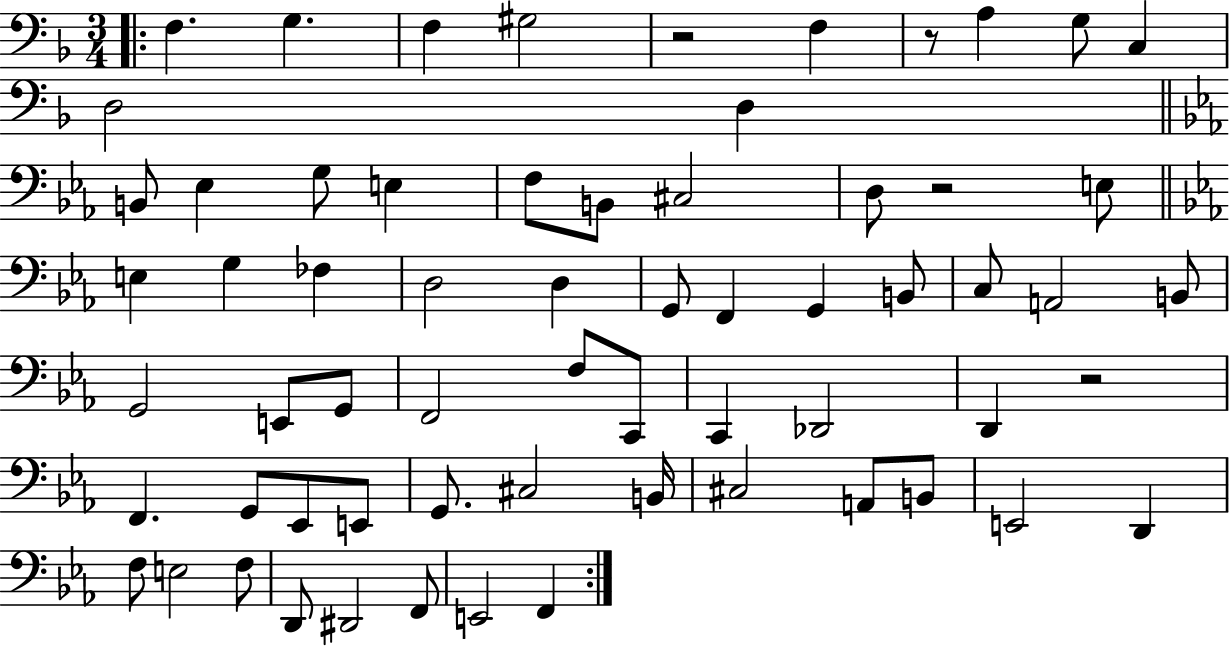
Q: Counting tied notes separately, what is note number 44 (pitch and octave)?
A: E2